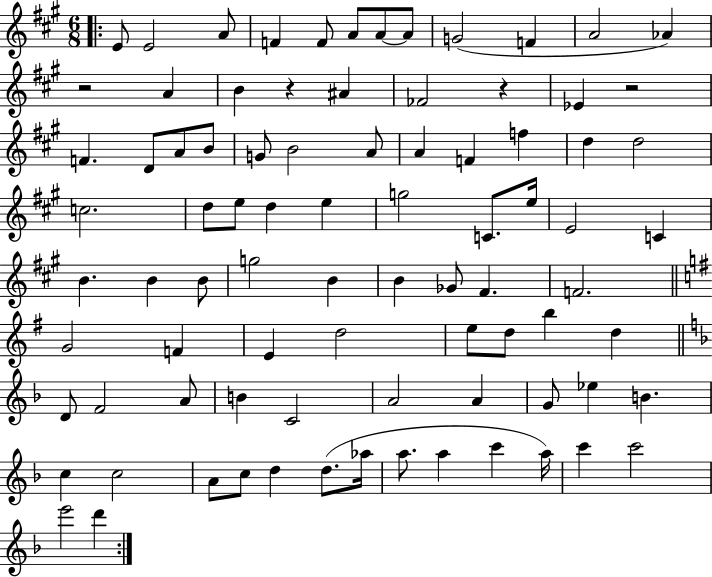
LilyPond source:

{
  \clef treble
  \numericTimeSignature
  \time 6/8
  \key a \major
  \repeat volta 2 { \bar ".|:" e'8 e'2 a'8 | f'4 f'8 a'8 a'8~ a'8 | g'2( f'4 | a'2 aes'4) | \break r2 a'4 | b'4 r4 ais'4 | fes'2 r4 | ees'4 r2 | \break f'4. d'8 a'8 b'8 | g'8 b'2 a'8 | a'4 f'4 f''4 | d''4 d''2 | \break c''2. | d''8 e''8 d''4 e''4 | g''2 c'8. e''16 | e'2 c'4 | \break b'4. b'4 b'8 | g''2 b'4 | b'4 ges'8 fis'4. | f'2. | \break \bar "||" \break \key g \major g'2 f'4 | e'4 d''2 | e''8 d''8 b''4 d''4 | \bar "||" \break \key f \major d'8 f'2 a'8 | b'4 c'2 | a'2 a'4 | g'8 ees''4 b'4. | \break c''4 c''2 | a'8 c''8 d''4 d''8.( aes''16 | a''8. a''4 c'''4 a''16) | c'''4 c'''2 | \break e'''2 d'''4 | }
}